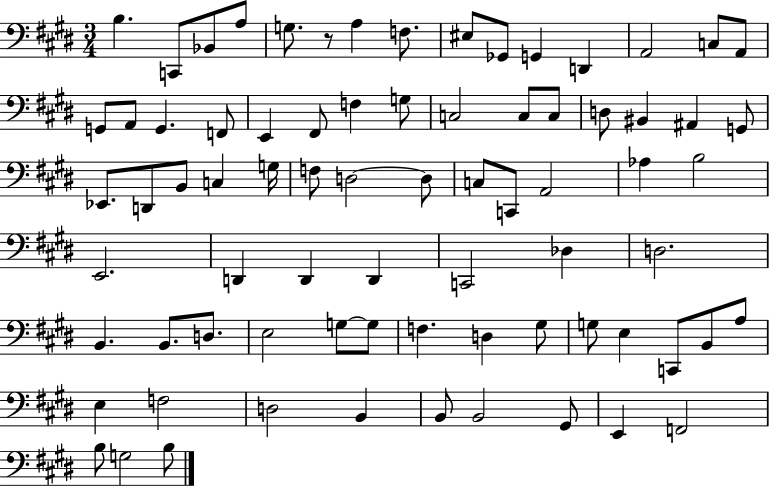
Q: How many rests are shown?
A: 1